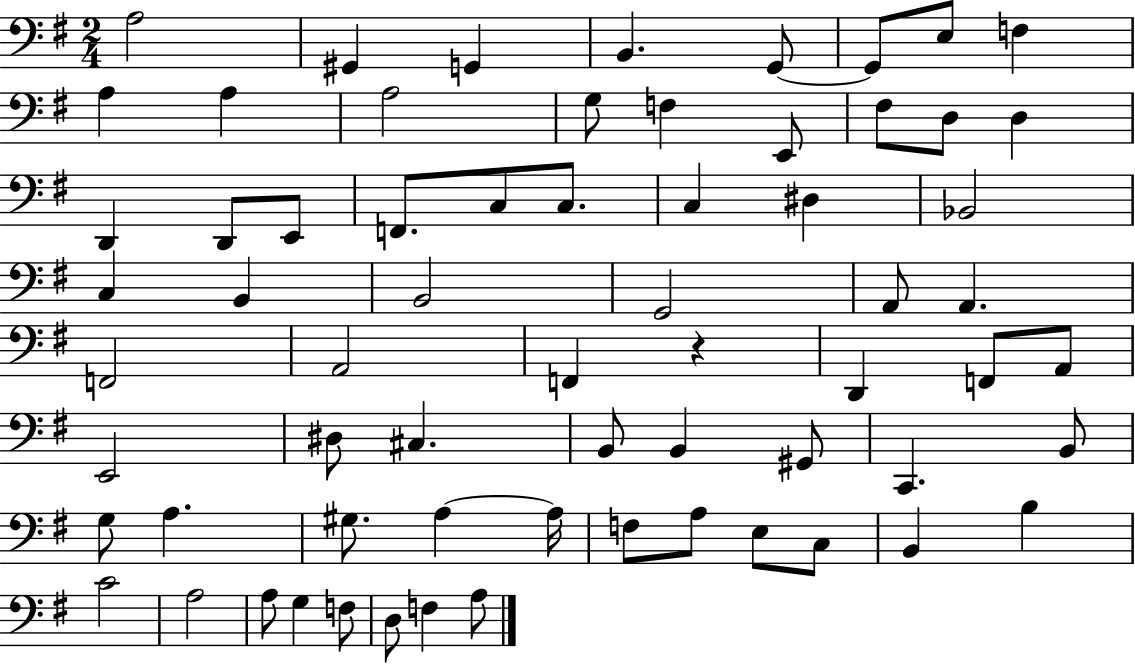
A3/h G#2/q G2/q B2/q. G2/e G2/e E3/e F3/q A3/q A3/q A3/h G3/e F3/q E2/e F#3/e D3/e D3/q D2/q D2/e E2/e F2/e. C3/e C3/e. C3/q D#3/q Bb2/h C3/q B2/q B2/h G2/h A2/e A2/q. F2/h A2/h F2/q R/q D2/q F2/e A2/e E2/h D#3/e C#3/q. B2/e B2/q G#2/e C2/q. B2/e G3/e A3/q. G#3/e. A3/q A3/s F3/e A3/e E3/e C3/e B2/q B3/q C4/h A3/h A3/e G3/q F3/e D3/e F3/q A3/e